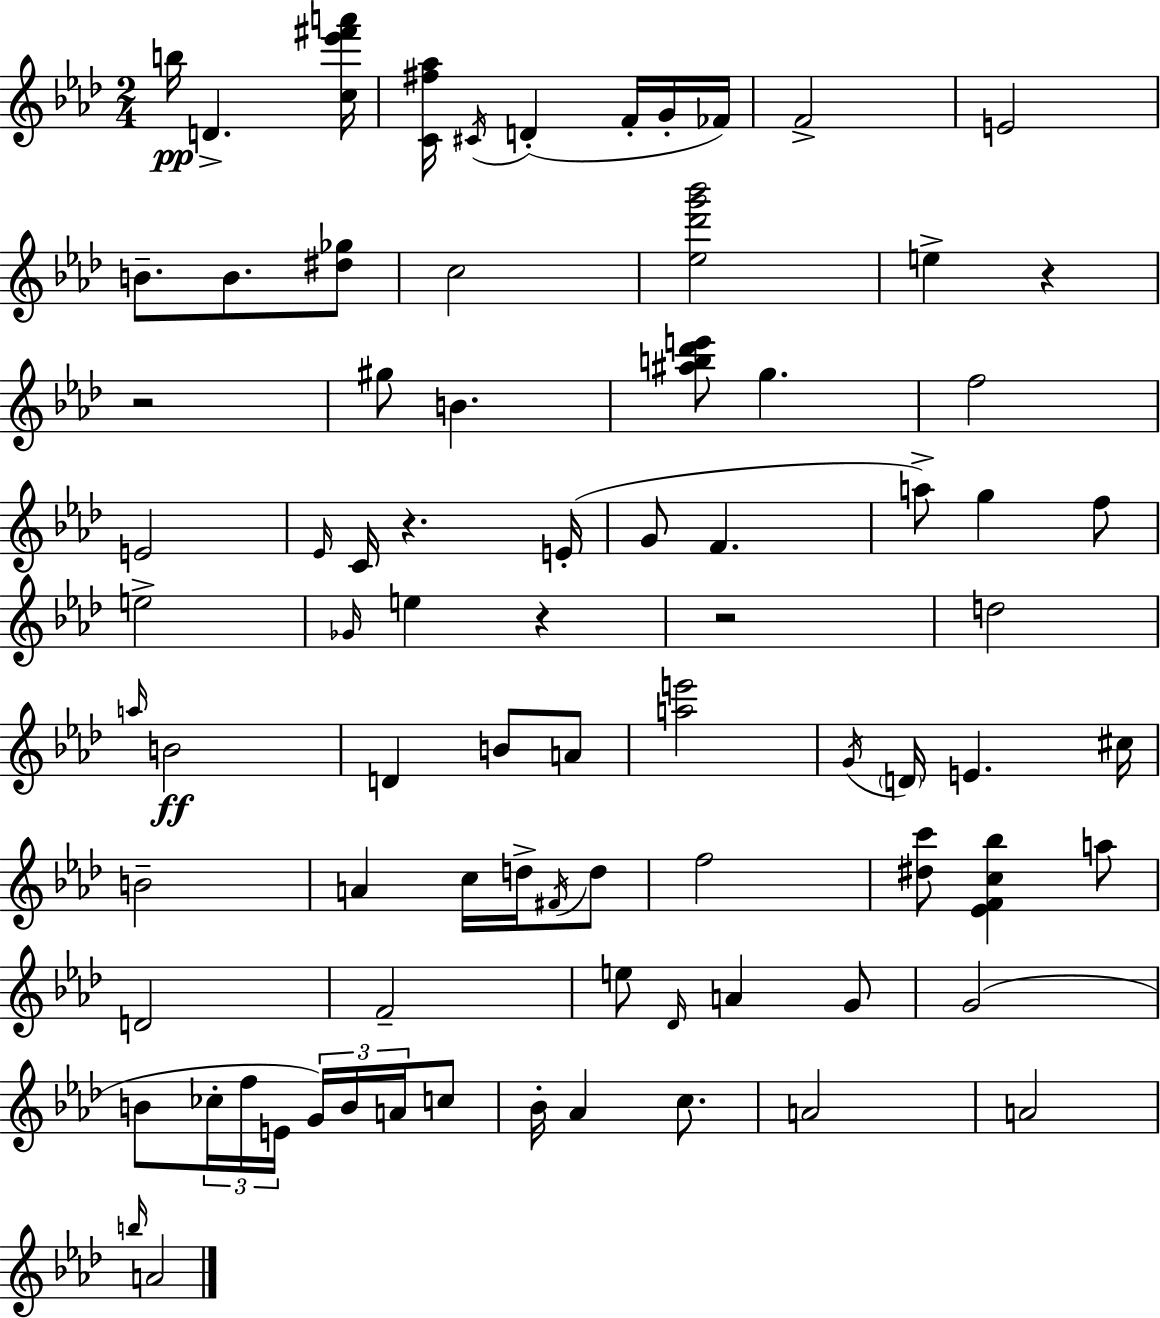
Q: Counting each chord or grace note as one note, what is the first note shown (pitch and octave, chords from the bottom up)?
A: B5